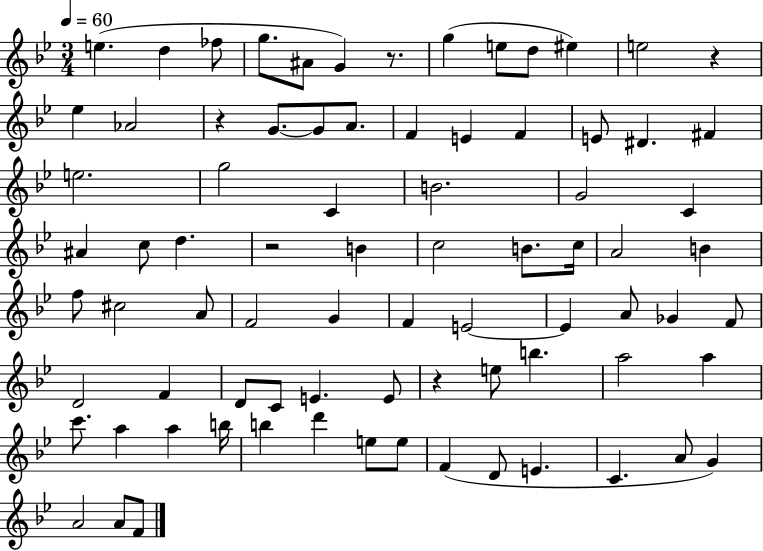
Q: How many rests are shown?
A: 5